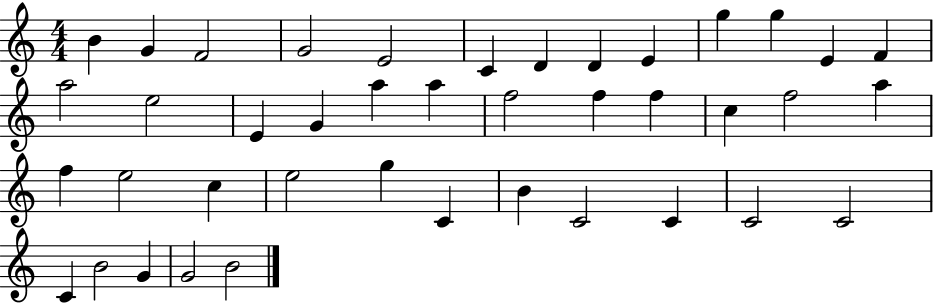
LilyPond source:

{
  \clef treble
  \numericTimeSignature
  \time 4/4
  \key c \major
  b'4 g'4 f'2 | g'2 e'2 | c'4 d'4 d'4 e'4 | g''4 g''4 e'4 f'4 | \break a''2 e''2 | e'4 g'4 a''4 a''4 | f''2 f''4 f''4 | c''4 f''2 a''4 | \break f''4 e''2 c''4 | e''2 g''4 c'4 | b'4 c'2 c'4 | c'2 c'2 | \break c'4 b'2 g'4 | g'2 b'2 | \bar "|."
}